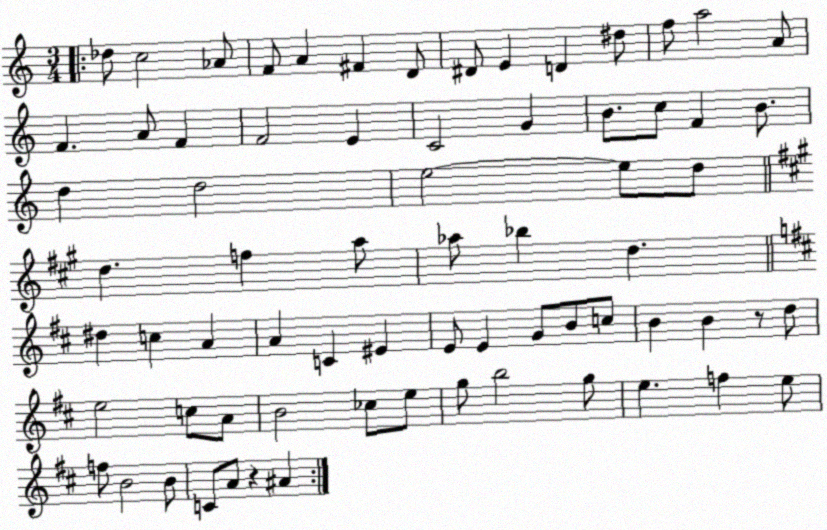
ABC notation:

X:1
T:
M:3/4
L:1/8
K:C
|: _d c4 _A | F A2 ^F2 D | ^D E2 =D2 ^d | f a4 A |
F3 A F2 | F4 E2 | C4 G2 | B3/2 c F2 B3/2 |
d2 d4 | e4- e d ||
K:A
d3 =f2 a | _a _b2 d3 ||
K:Bm
^d2 =c2 A2 | A2 =C2 ^E2 | E E2 G B =c | B2 B2 z d |
e4 =c A | B4 _c e | g b4 g | e3 =f2 e |
=f B4 B | =C A z2 ^A2 :|